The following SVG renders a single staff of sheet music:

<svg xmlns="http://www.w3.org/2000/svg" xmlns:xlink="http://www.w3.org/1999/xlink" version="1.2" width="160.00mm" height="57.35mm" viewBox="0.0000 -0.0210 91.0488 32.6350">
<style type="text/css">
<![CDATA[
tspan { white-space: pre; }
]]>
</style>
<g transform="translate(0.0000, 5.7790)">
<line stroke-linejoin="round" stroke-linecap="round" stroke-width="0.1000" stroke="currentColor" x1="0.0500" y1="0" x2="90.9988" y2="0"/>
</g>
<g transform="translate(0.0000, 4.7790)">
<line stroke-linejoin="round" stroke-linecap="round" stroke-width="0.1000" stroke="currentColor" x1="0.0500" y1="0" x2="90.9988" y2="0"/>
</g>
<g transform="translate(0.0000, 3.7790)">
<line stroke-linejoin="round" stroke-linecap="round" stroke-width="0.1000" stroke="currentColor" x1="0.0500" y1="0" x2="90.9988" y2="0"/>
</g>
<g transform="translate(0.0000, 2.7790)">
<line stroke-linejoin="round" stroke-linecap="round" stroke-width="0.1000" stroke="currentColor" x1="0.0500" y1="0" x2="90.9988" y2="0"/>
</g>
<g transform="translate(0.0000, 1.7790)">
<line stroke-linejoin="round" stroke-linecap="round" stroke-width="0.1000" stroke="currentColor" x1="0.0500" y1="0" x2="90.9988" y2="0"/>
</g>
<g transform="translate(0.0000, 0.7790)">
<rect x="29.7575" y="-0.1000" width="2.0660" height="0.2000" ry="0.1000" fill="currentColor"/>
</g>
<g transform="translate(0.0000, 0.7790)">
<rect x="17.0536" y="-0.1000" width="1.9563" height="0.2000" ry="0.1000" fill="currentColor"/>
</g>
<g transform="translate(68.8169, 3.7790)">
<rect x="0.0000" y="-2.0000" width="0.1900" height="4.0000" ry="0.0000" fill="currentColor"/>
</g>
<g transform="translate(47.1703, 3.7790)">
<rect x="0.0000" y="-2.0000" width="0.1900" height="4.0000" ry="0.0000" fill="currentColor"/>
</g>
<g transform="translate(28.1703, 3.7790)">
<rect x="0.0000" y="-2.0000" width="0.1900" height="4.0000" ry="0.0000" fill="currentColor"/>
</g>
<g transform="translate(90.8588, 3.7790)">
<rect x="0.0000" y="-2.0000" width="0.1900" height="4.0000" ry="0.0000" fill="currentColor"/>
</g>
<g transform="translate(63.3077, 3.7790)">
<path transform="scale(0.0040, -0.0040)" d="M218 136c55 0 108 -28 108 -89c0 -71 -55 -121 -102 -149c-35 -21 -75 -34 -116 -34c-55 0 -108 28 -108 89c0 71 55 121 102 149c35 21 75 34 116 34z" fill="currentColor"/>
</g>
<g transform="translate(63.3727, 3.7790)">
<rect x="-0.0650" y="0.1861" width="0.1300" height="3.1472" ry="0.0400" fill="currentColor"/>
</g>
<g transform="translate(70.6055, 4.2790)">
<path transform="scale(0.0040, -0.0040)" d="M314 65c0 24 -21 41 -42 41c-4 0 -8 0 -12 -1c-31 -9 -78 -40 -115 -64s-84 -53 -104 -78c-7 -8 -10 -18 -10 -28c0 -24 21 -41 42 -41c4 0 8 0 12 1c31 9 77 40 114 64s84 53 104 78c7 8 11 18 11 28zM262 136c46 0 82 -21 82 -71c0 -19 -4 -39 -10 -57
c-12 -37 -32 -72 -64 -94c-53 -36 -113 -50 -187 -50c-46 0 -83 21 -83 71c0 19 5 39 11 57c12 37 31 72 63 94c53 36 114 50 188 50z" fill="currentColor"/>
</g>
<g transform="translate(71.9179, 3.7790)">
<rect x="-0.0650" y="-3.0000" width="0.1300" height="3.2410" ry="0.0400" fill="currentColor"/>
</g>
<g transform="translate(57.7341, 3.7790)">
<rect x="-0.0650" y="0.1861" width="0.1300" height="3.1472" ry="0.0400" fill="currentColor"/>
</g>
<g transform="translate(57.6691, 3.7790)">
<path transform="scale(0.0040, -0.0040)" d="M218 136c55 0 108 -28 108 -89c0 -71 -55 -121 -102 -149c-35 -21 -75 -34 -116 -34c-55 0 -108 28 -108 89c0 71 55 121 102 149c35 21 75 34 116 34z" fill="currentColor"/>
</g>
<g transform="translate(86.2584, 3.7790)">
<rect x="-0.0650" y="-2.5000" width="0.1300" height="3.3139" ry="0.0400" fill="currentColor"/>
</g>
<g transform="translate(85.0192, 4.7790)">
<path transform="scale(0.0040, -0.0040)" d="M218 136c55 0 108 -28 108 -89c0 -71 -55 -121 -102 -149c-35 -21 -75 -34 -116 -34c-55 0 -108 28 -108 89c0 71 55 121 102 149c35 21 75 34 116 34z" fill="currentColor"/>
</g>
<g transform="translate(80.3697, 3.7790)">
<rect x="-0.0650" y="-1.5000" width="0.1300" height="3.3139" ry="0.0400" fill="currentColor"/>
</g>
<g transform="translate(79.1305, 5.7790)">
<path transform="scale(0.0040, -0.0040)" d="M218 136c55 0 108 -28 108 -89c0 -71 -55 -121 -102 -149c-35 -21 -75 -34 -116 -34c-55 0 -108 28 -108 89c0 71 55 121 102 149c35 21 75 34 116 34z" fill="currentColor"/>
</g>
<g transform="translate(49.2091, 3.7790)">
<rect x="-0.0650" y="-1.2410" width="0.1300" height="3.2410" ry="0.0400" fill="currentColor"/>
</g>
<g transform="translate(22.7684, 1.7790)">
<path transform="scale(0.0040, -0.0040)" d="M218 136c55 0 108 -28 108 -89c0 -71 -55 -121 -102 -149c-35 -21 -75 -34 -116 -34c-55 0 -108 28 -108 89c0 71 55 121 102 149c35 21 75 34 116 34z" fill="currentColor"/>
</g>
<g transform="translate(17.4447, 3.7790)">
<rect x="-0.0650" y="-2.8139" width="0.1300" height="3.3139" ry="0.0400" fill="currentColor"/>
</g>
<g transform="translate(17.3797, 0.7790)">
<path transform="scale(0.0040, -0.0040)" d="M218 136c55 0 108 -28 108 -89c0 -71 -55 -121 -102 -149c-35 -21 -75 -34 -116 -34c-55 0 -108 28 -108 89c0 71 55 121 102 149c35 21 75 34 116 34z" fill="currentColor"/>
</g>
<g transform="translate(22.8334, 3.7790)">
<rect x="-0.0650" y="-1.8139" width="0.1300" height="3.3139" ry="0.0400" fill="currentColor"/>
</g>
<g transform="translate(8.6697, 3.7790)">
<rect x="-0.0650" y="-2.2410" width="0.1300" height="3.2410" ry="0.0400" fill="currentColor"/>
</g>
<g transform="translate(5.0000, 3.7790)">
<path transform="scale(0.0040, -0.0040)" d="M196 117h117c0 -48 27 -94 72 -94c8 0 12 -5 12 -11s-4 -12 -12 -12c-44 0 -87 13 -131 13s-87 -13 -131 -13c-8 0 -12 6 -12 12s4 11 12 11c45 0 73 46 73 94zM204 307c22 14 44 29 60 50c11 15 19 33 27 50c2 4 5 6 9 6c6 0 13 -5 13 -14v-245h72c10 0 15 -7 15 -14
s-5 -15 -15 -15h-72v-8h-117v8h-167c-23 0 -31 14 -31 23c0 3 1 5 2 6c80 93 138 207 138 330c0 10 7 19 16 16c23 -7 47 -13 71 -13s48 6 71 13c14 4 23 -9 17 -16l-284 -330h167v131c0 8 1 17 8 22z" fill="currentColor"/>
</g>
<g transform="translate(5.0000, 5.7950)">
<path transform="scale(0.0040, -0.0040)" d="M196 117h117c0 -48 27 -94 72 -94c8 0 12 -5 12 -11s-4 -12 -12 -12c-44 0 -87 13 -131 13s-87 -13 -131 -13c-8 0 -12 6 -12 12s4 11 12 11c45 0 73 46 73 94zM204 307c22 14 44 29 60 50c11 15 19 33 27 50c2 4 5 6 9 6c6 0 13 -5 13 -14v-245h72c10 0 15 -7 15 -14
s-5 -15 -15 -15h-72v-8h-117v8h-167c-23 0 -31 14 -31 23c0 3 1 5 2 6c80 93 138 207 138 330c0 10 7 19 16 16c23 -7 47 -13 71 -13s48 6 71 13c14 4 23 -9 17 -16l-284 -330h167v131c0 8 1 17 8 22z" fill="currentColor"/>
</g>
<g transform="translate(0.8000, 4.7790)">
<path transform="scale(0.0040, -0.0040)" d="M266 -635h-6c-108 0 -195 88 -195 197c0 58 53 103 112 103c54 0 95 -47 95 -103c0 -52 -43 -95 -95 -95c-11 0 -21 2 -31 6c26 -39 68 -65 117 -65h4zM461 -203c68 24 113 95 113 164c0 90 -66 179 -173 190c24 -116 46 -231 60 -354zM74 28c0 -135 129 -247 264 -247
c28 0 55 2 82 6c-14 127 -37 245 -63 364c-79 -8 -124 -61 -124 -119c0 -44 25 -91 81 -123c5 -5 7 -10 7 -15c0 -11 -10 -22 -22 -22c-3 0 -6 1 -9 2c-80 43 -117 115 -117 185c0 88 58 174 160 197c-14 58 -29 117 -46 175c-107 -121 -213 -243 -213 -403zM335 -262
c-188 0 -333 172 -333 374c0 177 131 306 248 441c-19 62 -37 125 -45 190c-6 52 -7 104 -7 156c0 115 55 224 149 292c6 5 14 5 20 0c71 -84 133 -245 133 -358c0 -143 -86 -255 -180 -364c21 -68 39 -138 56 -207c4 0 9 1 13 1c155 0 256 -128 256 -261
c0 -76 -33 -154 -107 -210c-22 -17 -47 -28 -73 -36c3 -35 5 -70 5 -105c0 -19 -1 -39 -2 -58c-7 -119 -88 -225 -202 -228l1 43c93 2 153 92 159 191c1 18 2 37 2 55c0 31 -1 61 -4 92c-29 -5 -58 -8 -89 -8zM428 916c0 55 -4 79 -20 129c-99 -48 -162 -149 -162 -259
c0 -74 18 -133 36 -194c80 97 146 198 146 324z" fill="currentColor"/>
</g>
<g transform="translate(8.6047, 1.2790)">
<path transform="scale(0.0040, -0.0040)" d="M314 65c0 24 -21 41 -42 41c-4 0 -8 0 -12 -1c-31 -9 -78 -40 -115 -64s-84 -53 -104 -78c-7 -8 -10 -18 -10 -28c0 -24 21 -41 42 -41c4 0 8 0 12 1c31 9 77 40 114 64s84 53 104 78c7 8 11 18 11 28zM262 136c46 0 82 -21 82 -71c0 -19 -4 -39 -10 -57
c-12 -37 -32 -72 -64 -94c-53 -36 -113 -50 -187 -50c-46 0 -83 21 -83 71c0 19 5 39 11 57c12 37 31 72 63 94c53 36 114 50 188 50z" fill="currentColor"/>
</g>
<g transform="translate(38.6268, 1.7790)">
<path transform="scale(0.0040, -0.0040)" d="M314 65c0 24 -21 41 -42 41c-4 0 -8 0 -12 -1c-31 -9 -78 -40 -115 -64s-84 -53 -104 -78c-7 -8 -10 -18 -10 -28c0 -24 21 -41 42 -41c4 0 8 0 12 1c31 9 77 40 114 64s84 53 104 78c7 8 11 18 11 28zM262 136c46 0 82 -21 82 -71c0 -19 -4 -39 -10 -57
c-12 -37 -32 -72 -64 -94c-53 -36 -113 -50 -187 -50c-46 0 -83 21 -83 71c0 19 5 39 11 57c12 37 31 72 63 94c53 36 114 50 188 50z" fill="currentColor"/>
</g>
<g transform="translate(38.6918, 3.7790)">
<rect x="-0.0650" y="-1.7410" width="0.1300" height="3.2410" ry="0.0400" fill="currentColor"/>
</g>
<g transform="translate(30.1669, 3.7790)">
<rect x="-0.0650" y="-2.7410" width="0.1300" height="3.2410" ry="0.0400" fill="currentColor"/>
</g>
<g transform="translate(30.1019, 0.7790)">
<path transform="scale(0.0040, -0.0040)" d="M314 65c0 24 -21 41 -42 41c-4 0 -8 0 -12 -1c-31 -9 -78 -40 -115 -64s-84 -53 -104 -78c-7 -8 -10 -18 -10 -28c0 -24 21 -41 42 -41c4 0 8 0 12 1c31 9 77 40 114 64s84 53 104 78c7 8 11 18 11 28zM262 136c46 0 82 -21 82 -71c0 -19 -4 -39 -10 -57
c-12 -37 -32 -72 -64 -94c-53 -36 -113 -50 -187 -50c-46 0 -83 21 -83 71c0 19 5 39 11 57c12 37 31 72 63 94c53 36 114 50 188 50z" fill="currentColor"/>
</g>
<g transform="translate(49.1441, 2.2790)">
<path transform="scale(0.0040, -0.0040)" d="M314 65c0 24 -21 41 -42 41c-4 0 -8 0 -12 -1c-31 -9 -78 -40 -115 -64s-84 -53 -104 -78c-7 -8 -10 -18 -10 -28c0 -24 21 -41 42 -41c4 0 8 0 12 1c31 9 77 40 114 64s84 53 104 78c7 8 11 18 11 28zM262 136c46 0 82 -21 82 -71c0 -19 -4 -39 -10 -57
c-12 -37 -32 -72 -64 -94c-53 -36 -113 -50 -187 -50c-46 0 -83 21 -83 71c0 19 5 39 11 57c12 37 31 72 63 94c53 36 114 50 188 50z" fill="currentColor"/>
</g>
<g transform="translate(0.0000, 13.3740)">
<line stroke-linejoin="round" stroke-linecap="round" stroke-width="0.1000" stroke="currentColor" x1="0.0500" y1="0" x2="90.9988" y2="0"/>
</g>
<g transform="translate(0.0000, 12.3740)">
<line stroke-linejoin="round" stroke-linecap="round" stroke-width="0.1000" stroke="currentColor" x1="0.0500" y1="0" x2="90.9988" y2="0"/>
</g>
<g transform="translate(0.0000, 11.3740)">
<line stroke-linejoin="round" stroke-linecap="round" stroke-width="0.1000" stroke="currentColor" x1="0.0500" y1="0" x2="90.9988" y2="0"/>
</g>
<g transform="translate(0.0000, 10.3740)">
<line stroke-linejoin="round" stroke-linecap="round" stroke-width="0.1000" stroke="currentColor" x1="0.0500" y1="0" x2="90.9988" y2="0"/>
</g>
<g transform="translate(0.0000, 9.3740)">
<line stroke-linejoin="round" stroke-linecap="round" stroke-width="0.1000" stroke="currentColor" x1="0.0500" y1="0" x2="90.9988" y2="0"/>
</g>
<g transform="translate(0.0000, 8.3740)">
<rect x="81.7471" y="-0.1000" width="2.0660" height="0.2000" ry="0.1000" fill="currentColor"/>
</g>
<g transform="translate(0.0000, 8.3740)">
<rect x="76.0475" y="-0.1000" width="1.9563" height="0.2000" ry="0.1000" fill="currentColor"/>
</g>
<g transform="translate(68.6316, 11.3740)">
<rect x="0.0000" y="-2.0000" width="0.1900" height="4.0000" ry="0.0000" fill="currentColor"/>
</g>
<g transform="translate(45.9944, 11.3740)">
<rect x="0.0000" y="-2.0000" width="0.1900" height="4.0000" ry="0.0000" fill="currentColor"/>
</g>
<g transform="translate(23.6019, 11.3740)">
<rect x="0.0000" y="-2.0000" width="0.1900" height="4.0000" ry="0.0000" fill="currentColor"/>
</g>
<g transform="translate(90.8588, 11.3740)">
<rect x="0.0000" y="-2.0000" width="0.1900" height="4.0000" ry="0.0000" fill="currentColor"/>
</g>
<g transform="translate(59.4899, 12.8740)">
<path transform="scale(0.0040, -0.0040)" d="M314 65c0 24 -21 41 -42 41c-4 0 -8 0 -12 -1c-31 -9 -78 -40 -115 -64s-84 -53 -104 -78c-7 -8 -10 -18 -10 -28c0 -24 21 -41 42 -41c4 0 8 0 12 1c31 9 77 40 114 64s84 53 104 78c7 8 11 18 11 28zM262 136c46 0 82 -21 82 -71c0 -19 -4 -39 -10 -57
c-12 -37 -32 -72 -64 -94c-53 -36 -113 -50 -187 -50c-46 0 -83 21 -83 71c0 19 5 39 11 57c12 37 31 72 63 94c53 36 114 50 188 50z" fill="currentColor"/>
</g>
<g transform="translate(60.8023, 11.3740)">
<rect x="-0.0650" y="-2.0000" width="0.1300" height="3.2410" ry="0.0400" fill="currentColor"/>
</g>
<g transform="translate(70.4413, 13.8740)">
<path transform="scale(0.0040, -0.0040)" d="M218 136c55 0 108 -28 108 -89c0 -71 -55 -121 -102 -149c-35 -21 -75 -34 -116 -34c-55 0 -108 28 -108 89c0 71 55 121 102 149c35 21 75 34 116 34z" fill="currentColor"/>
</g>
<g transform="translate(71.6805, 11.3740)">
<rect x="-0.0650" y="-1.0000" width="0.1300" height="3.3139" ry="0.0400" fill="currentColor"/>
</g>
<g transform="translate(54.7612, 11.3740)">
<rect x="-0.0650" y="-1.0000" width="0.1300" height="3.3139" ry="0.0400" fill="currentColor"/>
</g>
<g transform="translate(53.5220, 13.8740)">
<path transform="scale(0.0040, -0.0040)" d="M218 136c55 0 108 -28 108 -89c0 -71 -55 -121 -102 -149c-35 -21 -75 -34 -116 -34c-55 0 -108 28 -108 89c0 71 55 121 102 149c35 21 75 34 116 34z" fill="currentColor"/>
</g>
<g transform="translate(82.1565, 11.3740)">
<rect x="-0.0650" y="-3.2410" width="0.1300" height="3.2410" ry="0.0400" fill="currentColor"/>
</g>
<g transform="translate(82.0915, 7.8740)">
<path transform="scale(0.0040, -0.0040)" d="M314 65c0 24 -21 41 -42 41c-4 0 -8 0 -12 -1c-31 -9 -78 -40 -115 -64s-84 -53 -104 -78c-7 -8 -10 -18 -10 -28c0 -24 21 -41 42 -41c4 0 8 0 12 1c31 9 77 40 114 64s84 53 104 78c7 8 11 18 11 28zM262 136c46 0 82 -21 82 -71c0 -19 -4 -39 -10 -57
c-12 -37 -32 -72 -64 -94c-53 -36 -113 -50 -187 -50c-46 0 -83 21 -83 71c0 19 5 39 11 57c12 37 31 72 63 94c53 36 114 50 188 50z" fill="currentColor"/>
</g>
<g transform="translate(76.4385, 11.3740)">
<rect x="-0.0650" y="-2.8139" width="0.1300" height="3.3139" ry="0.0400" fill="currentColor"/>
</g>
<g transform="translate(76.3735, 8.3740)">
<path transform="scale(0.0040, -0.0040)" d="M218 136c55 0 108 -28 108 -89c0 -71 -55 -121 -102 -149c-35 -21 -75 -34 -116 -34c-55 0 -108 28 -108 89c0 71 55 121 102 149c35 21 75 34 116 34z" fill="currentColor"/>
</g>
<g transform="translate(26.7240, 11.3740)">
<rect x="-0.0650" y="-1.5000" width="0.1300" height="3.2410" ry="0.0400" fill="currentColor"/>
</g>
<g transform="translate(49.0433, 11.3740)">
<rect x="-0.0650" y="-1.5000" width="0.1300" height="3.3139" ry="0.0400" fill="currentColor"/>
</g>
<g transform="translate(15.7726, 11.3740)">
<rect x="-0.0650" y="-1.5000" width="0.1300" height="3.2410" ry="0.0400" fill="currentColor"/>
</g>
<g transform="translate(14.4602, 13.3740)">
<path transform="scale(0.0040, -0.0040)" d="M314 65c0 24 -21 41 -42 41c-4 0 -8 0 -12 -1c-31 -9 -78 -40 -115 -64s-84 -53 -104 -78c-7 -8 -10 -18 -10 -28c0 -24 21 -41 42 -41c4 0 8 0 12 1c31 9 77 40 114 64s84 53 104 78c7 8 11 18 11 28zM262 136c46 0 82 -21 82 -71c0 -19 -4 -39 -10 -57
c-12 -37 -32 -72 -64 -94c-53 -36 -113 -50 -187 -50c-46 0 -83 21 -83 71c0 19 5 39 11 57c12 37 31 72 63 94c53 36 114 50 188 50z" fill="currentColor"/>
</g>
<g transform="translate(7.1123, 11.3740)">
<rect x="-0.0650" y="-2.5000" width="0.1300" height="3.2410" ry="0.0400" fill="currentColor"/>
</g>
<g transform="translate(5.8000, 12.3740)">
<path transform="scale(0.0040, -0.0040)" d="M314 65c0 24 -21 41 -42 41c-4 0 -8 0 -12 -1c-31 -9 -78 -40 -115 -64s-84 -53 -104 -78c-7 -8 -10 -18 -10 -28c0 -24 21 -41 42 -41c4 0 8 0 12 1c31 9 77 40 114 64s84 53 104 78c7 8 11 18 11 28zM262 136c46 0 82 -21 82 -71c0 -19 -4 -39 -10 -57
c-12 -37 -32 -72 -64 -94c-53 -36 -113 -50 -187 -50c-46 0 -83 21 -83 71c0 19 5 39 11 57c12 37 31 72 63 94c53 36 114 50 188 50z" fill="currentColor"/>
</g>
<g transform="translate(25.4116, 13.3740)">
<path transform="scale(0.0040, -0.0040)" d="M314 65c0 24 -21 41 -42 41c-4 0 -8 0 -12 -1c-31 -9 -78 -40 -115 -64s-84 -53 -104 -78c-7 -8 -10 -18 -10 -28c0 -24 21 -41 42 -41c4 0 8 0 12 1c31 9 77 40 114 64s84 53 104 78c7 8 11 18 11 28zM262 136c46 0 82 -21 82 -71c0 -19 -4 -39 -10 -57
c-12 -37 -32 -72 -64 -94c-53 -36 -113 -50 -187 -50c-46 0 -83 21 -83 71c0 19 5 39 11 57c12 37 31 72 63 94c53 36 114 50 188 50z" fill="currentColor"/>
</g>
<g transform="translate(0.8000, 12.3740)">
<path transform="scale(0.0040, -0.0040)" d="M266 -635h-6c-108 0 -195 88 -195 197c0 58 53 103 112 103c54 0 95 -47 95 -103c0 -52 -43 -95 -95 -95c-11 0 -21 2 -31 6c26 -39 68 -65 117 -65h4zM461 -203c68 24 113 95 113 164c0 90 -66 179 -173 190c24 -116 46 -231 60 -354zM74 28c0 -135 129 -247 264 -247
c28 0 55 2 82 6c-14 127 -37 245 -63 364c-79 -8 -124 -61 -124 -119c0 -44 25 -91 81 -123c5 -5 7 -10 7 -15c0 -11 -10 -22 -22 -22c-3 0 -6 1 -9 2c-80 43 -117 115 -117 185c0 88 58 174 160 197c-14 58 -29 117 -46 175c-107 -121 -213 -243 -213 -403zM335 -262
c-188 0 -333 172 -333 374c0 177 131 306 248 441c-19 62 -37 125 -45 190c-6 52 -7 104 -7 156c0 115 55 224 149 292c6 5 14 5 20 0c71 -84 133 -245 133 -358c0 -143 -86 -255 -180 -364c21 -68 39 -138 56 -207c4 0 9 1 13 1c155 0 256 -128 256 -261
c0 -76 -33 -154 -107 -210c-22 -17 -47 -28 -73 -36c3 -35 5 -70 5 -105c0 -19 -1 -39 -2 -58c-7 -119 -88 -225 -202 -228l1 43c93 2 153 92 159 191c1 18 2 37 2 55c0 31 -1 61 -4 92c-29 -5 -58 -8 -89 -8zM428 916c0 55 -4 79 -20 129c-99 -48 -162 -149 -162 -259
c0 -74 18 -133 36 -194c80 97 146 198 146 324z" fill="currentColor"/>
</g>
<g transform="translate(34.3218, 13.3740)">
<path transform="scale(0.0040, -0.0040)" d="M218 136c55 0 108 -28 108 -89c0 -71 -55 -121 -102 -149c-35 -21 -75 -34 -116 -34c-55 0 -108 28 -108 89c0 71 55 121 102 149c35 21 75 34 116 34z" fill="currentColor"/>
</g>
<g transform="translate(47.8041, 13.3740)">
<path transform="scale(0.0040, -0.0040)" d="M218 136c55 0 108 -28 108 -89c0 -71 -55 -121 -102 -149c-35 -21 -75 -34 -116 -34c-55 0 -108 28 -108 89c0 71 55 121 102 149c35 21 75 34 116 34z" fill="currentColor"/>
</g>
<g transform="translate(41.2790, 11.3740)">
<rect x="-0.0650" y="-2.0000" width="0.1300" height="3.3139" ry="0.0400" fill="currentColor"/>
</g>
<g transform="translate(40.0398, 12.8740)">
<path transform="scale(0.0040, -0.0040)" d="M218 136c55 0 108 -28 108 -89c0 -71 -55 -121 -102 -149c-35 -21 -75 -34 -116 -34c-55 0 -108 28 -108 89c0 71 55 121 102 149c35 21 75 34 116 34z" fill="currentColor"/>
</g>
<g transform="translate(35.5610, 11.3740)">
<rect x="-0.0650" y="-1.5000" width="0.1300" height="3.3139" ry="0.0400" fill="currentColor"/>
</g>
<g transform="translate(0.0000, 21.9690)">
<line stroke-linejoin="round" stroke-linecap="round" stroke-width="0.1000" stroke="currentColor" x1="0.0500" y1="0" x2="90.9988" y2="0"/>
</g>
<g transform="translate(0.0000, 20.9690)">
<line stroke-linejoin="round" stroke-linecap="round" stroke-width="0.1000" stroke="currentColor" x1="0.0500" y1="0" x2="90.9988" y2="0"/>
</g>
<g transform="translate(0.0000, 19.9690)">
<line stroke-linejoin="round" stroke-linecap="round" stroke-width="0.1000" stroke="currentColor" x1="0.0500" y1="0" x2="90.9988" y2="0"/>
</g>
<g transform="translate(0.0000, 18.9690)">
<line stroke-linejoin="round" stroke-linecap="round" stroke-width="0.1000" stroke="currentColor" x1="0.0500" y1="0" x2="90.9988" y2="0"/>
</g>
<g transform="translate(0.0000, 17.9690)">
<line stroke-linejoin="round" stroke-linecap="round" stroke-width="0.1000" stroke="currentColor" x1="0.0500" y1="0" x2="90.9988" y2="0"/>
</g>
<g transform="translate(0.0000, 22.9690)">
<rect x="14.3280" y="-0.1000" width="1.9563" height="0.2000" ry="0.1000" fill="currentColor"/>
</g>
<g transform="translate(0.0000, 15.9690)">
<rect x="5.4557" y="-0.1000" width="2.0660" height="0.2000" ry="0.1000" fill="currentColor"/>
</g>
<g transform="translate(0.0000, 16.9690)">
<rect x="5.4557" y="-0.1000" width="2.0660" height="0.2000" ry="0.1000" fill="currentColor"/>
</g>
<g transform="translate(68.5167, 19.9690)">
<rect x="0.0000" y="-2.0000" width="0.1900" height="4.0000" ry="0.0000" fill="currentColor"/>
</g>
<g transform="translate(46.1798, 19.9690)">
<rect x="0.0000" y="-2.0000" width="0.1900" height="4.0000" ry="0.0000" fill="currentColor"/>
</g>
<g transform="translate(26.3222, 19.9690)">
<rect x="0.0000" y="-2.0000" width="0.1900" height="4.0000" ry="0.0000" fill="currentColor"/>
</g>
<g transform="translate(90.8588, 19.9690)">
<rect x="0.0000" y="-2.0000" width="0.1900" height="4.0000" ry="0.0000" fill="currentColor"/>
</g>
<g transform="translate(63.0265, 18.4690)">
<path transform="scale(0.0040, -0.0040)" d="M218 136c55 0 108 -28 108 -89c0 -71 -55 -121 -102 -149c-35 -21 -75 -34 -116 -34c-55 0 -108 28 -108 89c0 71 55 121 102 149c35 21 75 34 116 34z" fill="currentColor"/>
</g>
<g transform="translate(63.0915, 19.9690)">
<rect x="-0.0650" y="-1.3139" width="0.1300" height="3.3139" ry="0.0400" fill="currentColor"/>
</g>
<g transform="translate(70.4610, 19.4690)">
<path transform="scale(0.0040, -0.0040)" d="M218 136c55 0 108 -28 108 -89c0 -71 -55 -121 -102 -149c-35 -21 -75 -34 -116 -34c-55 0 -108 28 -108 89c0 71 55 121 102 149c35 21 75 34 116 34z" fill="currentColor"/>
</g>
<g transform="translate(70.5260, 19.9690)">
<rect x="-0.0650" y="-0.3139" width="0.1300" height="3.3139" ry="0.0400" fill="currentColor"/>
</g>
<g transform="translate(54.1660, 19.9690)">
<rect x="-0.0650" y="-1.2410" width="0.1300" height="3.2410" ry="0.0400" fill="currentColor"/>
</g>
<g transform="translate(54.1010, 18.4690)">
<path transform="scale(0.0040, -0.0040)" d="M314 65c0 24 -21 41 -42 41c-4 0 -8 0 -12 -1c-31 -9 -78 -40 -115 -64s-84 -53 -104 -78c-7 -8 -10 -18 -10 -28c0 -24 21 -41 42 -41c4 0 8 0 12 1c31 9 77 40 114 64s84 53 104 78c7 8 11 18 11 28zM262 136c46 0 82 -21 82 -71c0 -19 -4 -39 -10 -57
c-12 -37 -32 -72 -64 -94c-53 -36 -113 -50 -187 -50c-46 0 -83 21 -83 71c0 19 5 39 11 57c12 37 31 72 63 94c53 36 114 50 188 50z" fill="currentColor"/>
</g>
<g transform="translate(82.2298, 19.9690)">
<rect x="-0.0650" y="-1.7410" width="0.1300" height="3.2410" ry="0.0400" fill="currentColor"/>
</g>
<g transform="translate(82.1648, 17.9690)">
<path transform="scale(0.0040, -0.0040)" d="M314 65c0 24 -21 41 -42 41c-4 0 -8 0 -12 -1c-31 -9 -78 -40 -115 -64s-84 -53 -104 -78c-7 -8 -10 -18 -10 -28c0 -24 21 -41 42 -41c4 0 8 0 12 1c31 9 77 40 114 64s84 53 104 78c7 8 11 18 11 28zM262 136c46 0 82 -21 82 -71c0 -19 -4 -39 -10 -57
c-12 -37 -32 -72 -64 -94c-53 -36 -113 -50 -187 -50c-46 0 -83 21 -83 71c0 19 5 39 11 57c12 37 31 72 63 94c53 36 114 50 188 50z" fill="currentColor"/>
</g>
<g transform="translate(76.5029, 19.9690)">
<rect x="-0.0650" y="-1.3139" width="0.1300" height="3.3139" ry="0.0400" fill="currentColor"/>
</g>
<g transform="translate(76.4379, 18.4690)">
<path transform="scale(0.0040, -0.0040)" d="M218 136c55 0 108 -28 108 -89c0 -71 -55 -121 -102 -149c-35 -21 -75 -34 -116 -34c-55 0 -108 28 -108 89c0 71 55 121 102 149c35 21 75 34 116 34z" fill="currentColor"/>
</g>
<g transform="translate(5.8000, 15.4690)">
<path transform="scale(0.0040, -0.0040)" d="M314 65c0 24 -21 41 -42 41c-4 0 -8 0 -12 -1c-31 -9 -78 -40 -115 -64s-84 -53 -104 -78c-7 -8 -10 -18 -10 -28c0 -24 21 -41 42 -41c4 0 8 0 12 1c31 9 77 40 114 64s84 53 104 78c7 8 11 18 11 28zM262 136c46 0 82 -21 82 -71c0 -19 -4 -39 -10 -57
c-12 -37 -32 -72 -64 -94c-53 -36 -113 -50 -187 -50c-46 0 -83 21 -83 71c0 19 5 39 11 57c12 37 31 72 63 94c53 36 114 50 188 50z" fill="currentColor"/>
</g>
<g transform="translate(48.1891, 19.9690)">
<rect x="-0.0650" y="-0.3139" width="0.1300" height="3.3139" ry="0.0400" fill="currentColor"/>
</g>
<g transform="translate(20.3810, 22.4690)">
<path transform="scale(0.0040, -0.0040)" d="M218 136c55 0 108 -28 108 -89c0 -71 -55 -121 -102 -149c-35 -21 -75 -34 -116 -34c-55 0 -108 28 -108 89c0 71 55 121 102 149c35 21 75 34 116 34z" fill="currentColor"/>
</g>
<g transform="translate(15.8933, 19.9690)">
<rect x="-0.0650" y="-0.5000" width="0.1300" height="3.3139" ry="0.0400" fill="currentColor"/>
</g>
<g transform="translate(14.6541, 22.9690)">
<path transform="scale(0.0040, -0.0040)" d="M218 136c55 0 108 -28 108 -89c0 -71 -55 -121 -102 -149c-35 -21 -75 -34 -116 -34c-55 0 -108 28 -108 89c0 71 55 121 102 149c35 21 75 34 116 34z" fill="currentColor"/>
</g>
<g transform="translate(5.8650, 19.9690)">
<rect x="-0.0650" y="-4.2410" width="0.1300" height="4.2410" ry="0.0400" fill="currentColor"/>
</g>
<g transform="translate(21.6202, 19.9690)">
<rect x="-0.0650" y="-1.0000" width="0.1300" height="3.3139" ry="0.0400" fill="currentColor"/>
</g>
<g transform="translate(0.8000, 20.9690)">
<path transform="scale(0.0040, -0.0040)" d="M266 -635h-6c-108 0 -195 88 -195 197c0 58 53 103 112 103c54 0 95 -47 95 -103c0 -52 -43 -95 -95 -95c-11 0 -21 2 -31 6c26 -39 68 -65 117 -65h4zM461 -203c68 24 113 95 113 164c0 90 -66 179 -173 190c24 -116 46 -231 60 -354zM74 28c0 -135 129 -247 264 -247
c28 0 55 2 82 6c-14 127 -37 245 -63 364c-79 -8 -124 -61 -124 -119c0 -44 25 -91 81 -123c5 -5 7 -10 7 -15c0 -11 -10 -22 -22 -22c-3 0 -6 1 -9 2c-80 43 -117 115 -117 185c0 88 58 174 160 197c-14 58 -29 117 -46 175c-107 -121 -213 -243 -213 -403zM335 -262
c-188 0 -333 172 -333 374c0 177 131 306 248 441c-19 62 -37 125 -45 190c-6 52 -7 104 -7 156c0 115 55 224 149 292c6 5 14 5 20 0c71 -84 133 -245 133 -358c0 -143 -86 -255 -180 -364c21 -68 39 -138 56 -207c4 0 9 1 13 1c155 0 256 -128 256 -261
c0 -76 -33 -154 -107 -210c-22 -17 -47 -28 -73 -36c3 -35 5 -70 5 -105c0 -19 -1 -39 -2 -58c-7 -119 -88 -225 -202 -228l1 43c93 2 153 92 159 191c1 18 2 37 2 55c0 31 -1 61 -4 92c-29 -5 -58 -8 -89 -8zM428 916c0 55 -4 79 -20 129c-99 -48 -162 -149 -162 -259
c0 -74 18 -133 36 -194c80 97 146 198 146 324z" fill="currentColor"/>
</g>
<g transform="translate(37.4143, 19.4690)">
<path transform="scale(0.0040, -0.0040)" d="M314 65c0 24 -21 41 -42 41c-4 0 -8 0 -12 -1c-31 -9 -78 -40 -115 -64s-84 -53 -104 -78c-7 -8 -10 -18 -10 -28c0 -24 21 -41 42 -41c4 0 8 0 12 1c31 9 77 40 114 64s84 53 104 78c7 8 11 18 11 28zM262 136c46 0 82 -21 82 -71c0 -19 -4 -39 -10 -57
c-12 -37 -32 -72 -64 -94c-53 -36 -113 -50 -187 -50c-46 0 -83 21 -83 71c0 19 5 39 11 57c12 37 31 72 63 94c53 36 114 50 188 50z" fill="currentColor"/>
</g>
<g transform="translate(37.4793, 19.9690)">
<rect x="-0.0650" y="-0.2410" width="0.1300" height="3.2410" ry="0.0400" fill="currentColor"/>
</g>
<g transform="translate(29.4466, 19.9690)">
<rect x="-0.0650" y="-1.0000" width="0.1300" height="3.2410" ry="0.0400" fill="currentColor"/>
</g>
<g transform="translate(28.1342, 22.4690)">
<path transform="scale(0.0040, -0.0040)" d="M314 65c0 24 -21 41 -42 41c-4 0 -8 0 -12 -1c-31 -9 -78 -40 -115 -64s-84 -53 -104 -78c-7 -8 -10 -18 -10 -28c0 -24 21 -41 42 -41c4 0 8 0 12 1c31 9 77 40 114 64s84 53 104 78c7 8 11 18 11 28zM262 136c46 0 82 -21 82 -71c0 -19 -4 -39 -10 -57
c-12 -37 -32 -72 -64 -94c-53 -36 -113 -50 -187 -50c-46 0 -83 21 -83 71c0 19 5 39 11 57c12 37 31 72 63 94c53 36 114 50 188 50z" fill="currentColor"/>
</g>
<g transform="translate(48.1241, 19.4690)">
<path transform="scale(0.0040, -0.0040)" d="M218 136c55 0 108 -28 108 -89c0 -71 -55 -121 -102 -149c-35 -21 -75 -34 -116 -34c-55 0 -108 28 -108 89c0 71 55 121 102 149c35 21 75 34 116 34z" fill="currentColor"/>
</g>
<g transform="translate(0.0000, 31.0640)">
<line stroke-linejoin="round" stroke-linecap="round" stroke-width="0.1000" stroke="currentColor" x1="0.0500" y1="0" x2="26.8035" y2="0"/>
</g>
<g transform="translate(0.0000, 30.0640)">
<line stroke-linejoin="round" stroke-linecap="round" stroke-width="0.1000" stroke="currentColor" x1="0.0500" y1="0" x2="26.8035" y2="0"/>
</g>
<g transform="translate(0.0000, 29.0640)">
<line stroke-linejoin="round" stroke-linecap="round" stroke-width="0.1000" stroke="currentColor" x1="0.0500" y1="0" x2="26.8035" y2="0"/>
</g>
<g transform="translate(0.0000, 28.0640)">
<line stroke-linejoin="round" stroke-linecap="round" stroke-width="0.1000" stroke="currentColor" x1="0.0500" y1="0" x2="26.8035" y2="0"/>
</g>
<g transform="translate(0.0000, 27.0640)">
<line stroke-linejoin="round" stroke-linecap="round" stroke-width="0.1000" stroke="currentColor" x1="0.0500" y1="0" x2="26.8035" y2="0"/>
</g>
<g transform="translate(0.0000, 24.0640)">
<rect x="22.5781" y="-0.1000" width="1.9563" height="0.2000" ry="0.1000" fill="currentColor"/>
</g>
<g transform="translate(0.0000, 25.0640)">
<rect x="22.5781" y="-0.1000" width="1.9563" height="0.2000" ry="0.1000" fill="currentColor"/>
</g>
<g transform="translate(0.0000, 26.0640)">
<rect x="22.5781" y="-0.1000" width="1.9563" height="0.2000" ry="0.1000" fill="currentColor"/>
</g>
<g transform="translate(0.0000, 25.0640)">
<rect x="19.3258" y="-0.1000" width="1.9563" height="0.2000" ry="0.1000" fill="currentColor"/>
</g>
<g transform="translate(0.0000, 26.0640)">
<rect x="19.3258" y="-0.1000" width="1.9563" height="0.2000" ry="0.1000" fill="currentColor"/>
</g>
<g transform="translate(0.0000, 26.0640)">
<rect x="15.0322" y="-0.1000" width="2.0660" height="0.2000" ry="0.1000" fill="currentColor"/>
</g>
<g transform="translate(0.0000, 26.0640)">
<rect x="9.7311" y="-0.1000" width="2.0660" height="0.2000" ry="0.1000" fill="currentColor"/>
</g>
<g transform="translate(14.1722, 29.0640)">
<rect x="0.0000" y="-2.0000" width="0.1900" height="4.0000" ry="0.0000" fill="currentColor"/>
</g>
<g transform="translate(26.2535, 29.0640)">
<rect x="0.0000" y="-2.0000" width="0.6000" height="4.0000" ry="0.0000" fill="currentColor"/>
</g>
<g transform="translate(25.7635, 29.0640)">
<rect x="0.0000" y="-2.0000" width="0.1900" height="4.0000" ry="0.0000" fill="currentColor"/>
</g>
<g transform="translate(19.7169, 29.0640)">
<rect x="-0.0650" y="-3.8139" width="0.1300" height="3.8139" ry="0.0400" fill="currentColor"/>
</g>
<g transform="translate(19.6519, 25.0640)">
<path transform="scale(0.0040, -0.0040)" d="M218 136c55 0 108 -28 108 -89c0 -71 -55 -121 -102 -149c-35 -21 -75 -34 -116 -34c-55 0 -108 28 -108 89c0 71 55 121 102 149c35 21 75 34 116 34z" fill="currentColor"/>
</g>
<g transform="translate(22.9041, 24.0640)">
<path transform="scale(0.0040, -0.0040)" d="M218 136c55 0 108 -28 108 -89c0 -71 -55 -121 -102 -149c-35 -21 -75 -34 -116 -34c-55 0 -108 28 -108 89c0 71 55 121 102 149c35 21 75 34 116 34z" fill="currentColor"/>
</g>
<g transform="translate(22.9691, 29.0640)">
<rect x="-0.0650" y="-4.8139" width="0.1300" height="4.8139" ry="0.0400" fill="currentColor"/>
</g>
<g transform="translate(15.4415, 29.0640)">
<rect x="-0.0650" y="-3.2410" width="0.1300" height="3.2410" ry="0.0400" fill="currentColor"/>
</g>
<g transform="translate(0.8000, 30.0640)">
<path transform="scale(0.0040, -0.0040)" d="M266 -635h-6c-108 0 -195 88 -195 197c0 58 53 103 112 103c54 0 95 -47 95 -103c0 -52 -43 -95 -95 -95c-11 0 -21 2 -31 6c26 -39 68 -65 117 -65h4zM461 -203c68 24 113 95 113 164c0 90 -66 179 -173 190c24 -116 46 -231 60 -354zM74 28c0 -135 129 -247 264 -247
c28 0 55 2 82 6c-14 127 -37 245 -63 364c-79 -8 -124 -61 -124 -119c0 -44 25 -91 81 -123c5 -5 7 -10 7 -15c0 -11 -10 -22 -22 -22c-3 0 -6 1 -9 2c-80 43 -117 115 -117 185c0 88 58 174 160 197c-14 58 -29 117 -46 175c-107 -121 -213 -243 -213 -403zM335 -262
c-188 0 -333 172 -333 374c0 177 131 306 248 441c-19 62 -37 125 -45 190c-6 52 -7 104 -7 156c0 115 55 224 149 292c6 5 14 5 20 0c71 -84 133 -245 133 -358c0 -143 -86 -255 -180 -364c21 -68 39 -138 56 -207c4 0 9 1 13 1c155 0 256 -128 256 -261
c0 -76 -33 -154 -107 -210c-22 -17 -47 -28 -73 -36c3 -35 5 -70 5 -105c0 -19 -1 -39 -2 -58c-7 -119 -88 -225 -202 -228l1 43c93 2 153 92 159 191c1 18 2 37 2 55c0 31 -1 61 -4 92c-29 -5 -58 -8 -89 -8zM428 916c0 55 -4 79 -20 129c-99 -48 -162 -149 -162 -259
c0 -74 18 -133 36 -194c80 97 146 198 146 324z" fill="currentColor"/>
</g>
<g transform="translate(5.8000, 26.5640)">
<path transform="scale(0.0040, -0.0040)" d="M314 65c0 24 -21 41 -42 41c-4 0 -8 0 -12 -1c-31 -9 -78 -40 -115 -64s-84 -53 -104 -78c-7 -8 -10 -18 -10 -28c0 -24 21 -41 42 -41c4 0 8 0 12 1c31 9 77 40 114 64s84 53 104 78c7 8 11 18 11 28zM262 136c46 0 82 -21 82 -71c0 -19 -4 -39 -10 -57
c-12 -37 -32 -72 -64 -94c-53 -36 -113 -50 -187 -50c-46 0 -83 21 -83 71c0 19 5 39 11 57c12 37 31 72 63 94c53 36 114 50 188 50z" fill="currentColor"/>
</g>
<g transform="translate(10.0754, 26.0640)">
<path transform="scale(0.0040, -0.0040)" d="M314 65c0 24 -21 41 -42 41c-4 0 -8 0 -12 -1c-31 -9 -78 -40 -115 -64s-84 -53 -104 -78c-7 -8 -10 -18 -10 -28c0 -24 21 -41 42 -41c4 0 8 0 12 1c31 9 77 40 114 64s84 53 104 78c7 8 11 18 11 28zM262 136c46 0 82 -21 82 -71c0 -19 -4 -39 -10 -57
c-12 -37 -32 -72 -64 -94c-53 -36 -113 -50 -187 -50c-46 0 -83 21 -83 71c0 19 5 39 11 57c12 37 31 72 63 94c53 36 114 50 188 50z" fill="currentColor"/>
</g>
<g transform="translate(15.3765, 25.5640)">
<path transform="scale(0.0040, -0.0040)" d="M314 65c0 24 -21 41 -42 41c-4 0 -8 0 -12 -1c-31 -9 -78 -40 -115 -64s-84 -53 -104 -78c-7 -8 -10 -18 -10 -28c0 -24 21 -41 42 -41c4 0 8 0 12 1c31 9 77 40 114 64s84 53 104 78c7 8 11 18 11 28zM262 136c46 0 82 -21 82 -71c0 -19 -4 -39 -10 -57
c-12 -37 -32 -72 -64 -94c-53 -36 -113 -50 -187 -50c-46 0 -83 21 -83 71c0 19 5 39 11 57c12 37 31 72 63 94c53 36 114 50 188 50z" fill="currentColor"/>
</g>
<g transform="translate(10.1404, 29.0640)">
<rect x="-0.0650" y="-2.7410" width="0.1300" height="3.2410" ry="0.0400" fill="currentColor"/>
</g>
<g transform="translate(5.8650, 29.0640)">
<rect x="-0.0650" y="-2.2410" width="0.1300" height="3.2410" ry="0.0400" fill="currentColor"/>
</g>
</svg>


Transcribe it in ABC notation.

X:1
T:
M:4/4
L:1/8
K:C
g4 a2 f2 | a4 f4 | e4 B2 B2 | A4 E2 G2 |
G4 E4 | E4 E2 F2 | E2 D2 F4 | D2 a2 b4 |
d'4 C2 D2 | D4 c4 | c2 e4 e2 | c2 e2 f4 |
g4 a4 | b4 c'2 e'2 |]